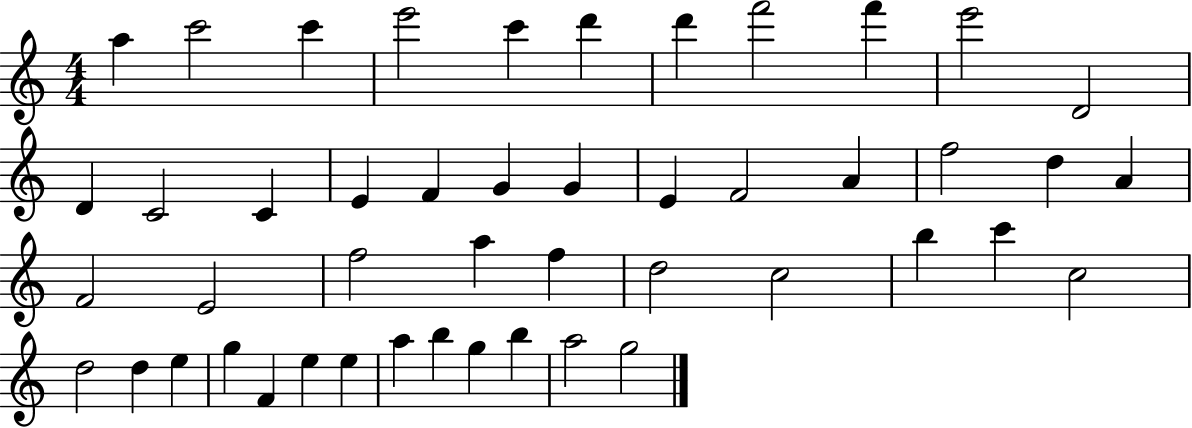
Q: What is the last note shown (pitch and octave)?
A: G5